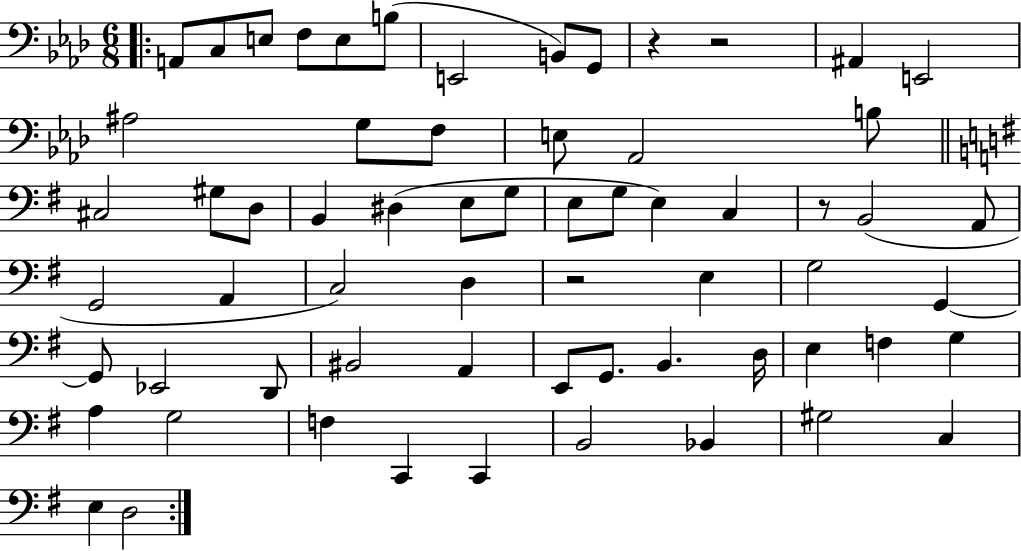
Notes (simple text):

A2/e C3/e E3/e F3/e E3/e B3/e E2/h B2/e G2/e R/q R/h A#2/q E2/h A#3/h G3/e F3/e E3/e Ab2/h B3/e C#3/h G#3/e D3/e B2/q D#3/q E3/e G3/e E3/e G3/e E3/q C3/q R/e B2/h A2/e G2/h A2/q C3/h D3/q R/h E3/q G3/h G2/q G2/e Eb2/h D2/e B#2/h A2/q E2/e G2/e. B2/q. D3/s E3/q F3/q G3/q A3/q G3/h F3/q C2/q C2/q B2/h Bb2/q G#3/h C3/q E3/q D3/h